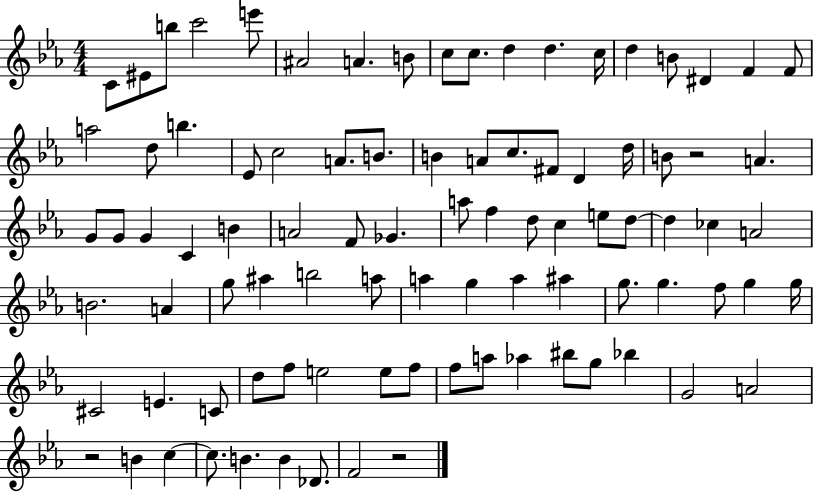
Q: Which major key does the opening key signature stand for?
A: Eb major